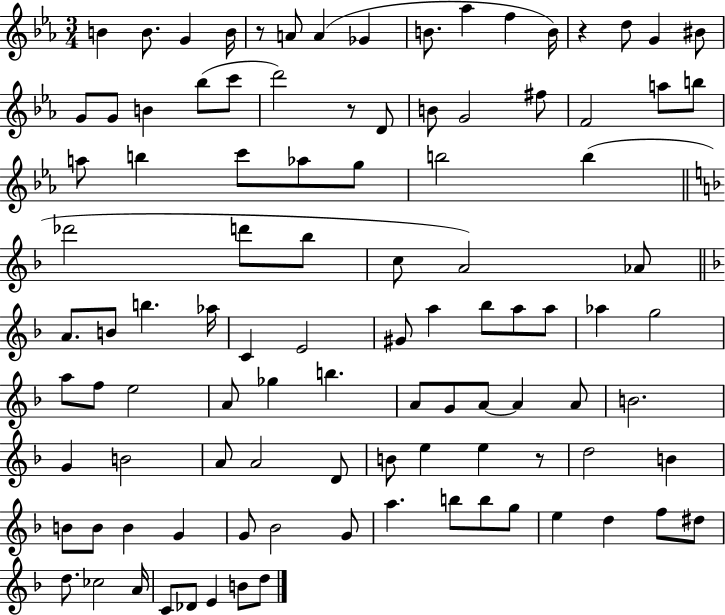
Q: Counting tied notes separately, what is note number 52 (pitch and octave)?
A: Ab5